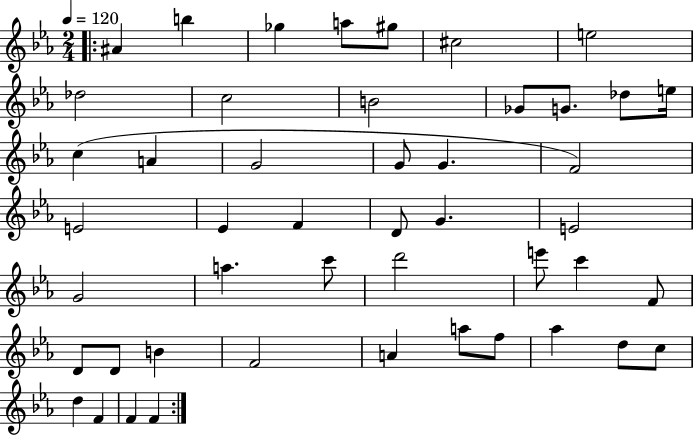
A#4/q B5/q Gb5/q A5/e G#5/e C#5/h E5/h Db5/h C5/h B4/h Gb4/e G4/e. Db5/e E5/s C5/q A4/q G4/h G4/e G4/q. F4/h E4/h Eb4/q F4/q D4/e G4/q. E4/h G4/h A5/q. C6/e D6/h E6/e C6/q F4/e D4/e D4/e B4/q F4/h A4/q A5/e F5/e Ab5/q D5/e C5/e D5/q F4/q F4/q F4/q